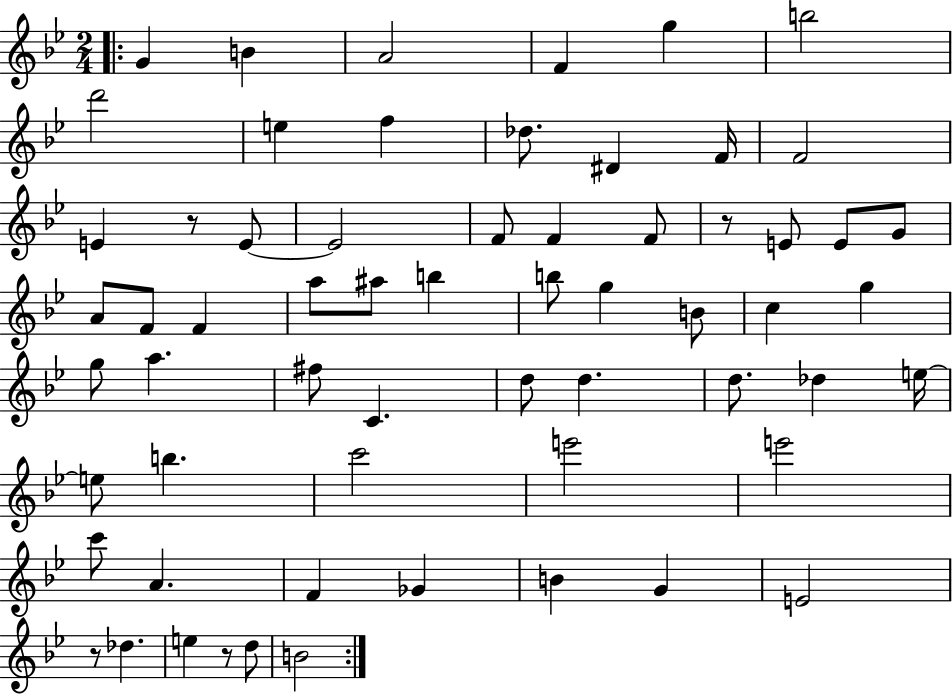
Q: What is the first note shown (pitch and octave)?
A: G4